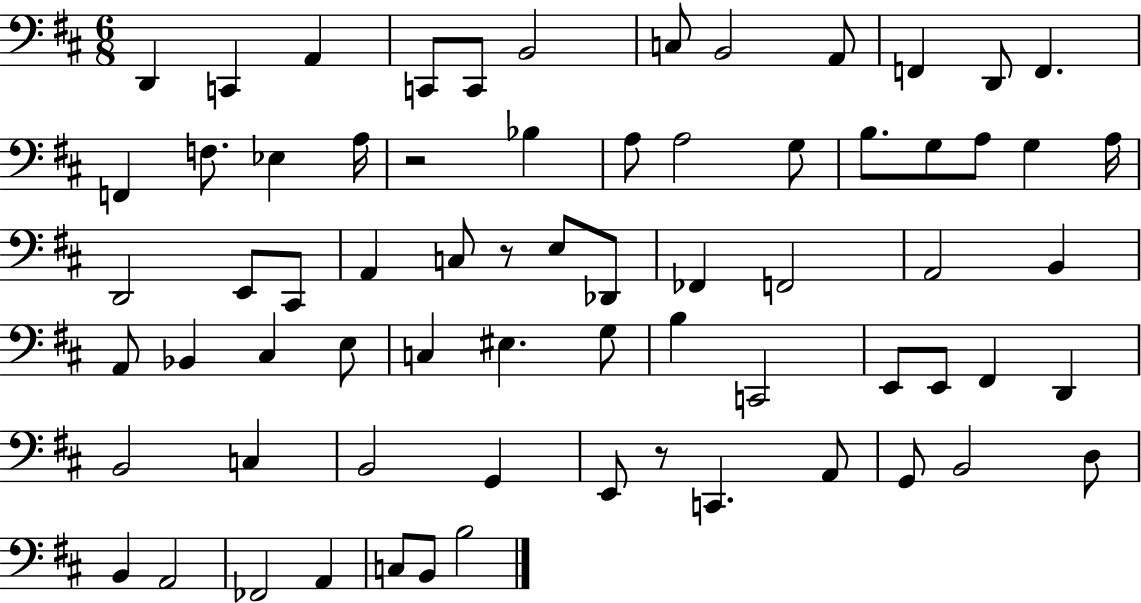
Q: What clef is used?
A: bass